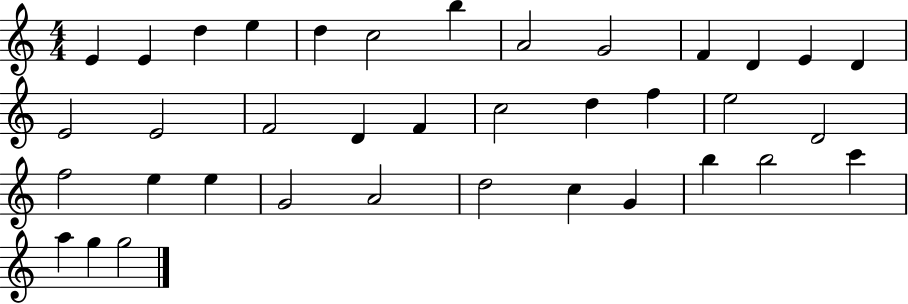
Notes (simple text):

E4/q E4/q D5/q E5/q D5/q C5/h B5/q A4/h G4/h F4/q D4/q E4/q D4/q E4/h E4/h F4/h D4/q F4/q C5/h D5/q F5/q E5/h D4/h F5/h E5/q E5/q G4/h A4/h D5/h C5/q G4/q B5/q B5/h C6/q A5/q G5/q G5/h